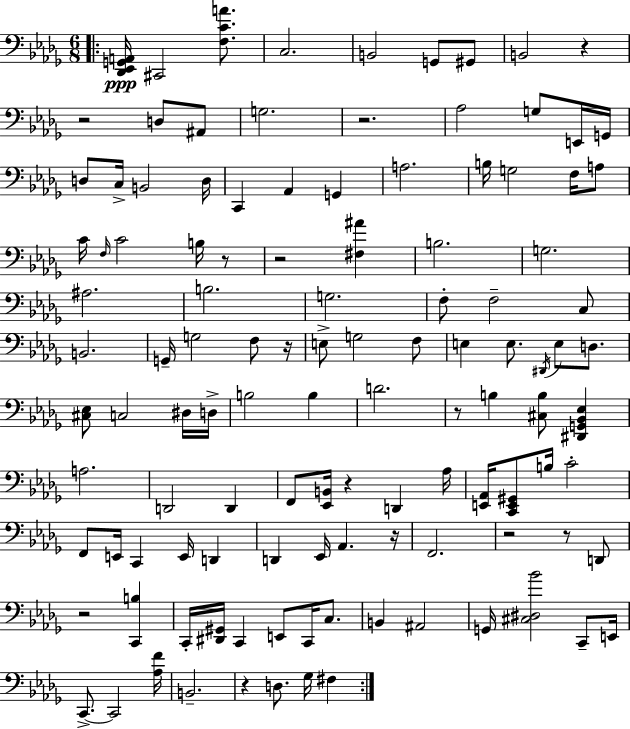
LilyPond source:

{
  \clef bass
  \numericTimeSignature
  \time 6/8
  \key bes \minor
  \repeat volta 2 { \bar ".|:" <des, ees, g, a,>16\ppp cis,2 <f c' a'>8. | c2. | b,2 g,8 gis,8 | b,2 r4 | \break r2 d8 ais,8 | g2. | r2. | aes2 g8 e,16 g,16 | \break d8 c16-> b,2 d16 | c,4 aes,4 g,4 | a2. | b16 g2 f16 a8 | \break c'16 \grace { f16 } c'2 b16 r8 | r2 <fis ais'>4 | b2. | g2. | \break ais2. | b2. | g2. | f8-. f2-- c8 | \break b,2. | g,16-- g2 f8 r16 | e8-> g2 f8 | e4 e8. \acciaccatura { dis,16 } e8 d8. | \break <cis ees>8 c2 dis16 d16-> | b2 b4 | d'2. | r8 b4 <cis b>8 <dis, g, bes, ees>4 | \break a2. | d,2 d,4 | f,8 <ees, b,>16 r4 d,4 aes16 | <e, aes,>16 <c, e, gis,>8 b16 c'2-. | \break f,8 e,16 c,4 e,16 d,4 | d,4 ees,16 aes,4. r16 | f,2. | r2 r8 d,8 | \break r2 <c, b>4 | c,16-. <dis, gis,>16 c,4 e,8 c,16 c8. | b,4 ais,2 | g,16 <cis dis bes'>2 c,8-- e,16 | \break c,8.->~ c,2 <aes f'>16 | b,2.-- | r4 d8. ges16 fis4 | }
}